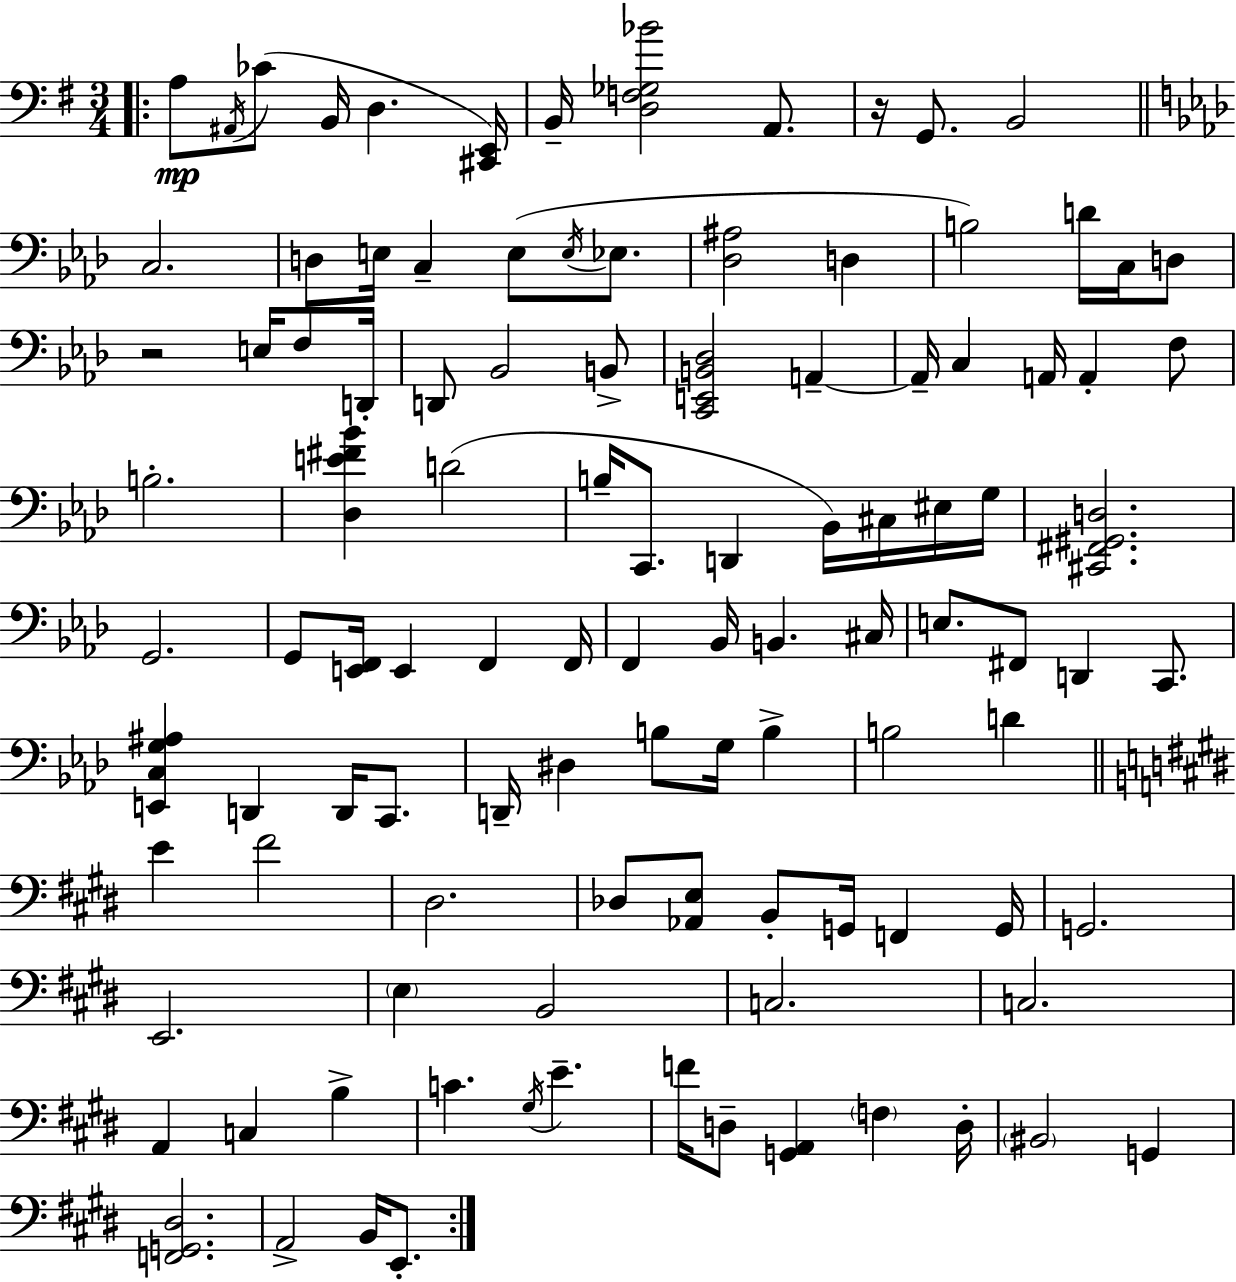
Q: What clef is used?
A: bass